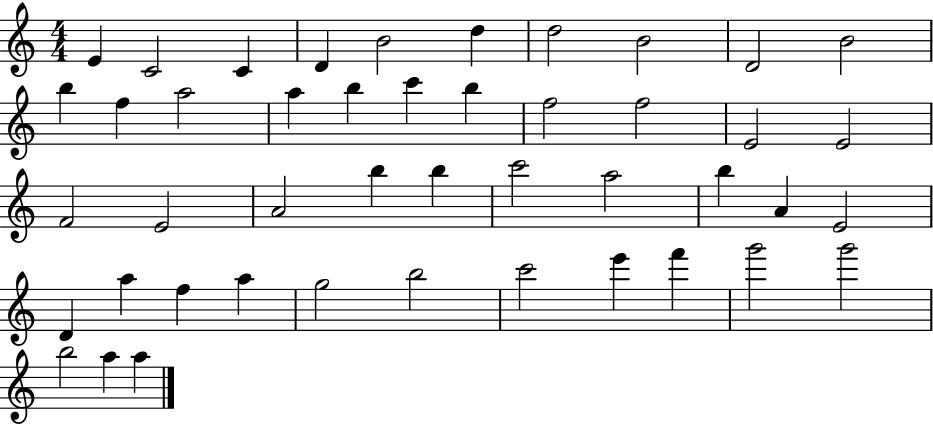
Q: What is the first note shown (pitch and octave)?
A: E4